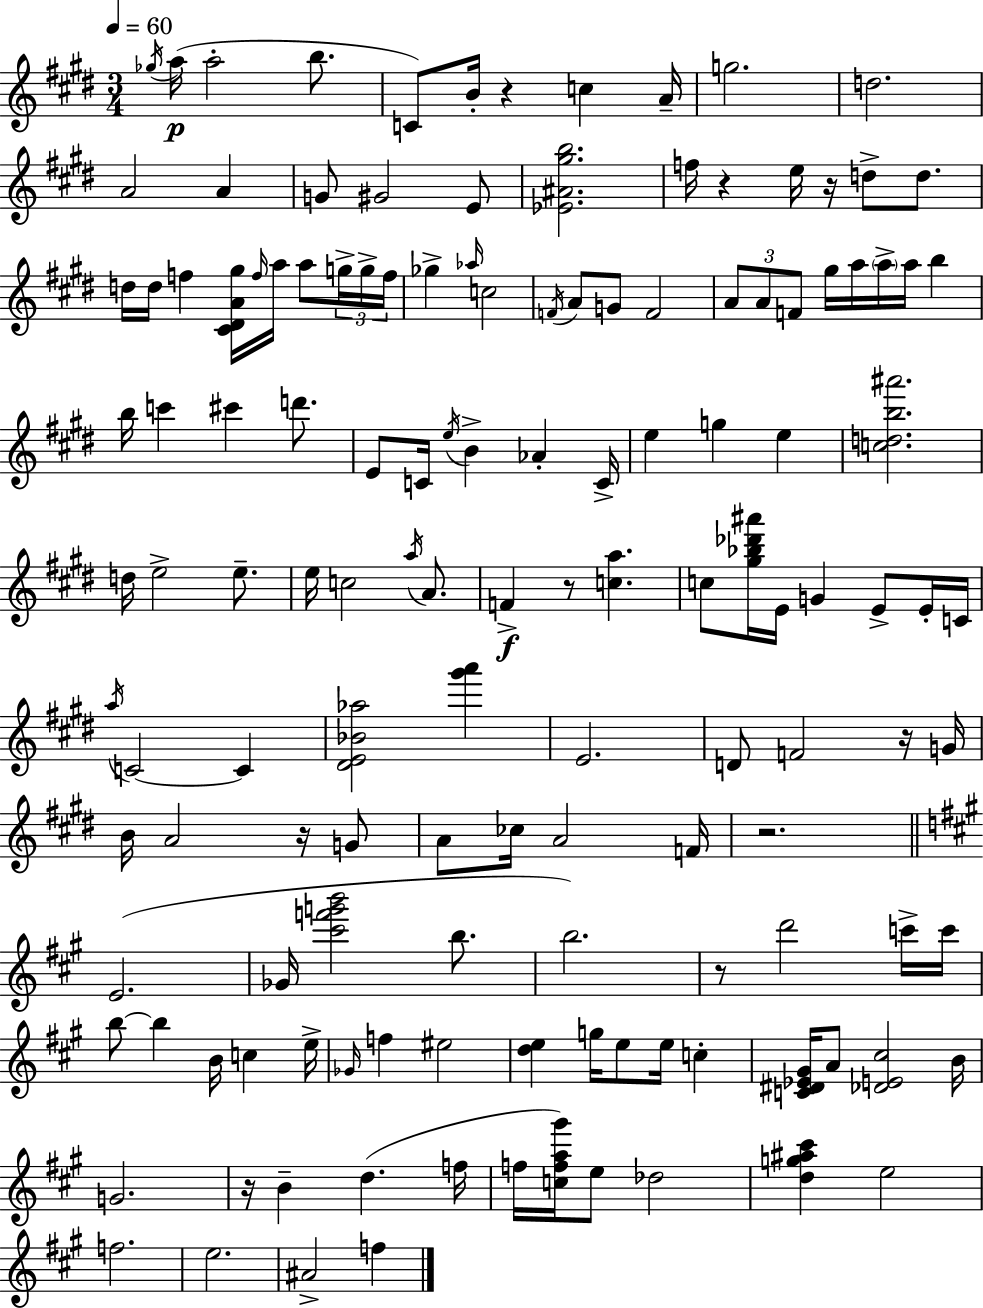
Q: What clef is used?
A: treble